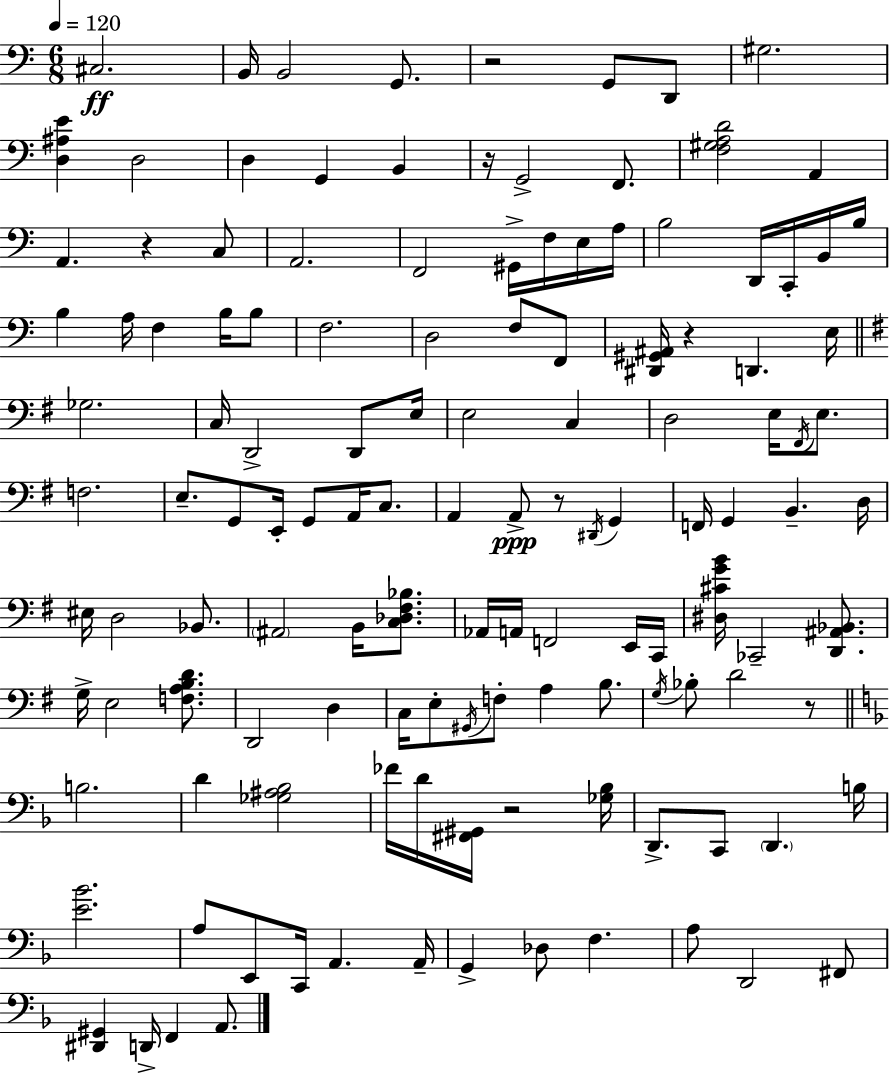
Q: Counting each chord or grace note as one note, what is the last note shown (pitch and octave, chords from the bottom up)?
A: A2